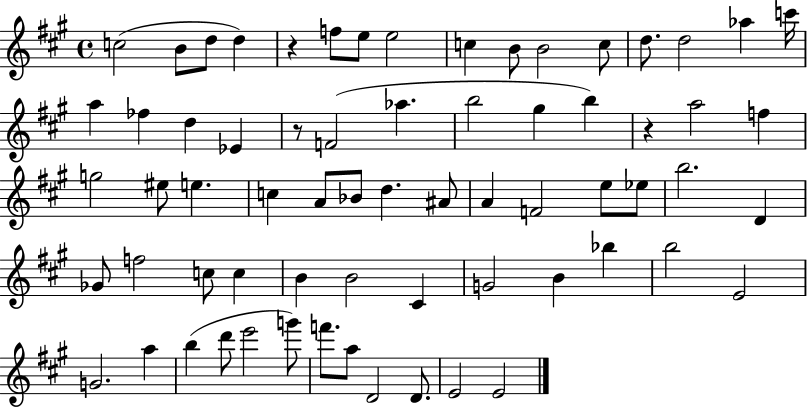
C5/h B4/e D5/e D5/q R/q F5/e E5/e E5/h C5/q B4/e B4/h C5/e D5/e. D5/h Ab5/q C6/s A5/q Fb5/q D5/q Eb4/q R/e F4/h Ab5/q. B5/h G#5/q B5/q R/q A5/h F5/q G5/h E#5/e E5/q. C5/q A4/e Bb4/e D5/q. A#4/e A4/q F4/h E5/e Eb5/e B5/h. D4/q Gb4/e F5/h C5/e C5/q B4/q B4/h C#4/q G4/h B4/q Bb5/q B5/h E4/h G4/h. A5/q B5/q D6/e E6/h G6/e F6/e. A5/e D4/h D4/e. E4/h E4/h